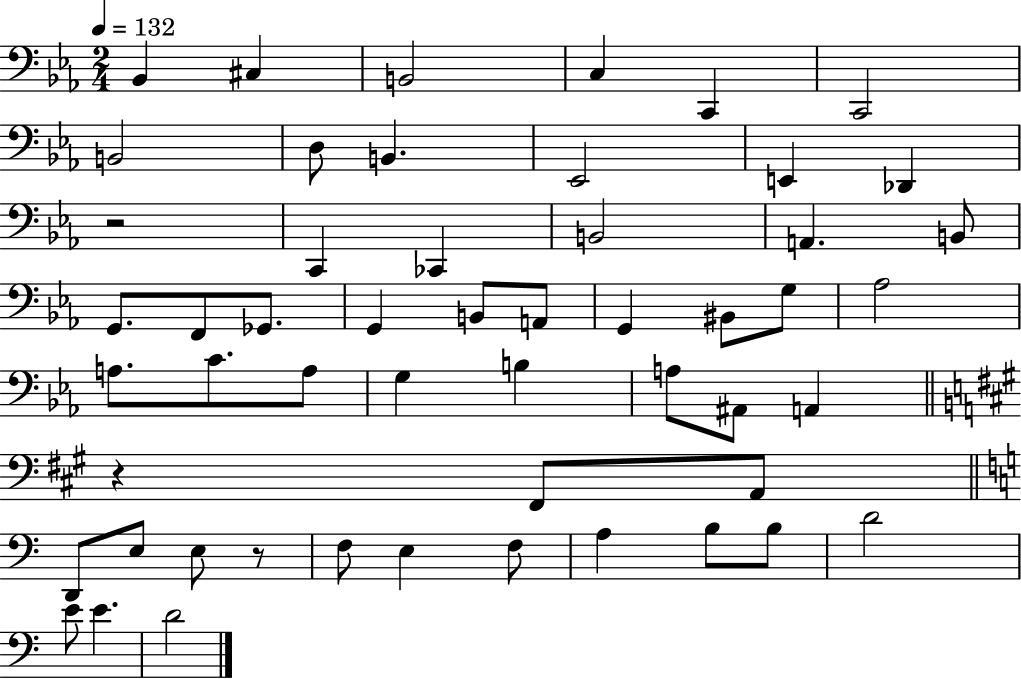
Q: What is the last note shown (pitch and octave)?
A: D4